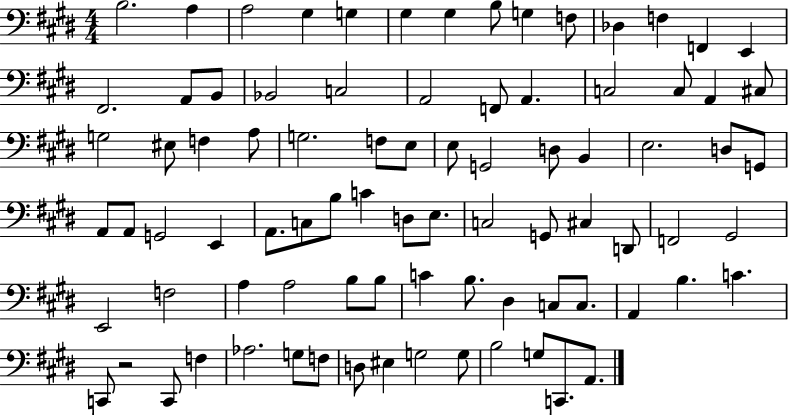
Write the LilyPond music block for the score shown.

{
  \clef bass
  \numericTimeSignature
  \time 4/4
  \key e \major
  b2. a4 | a2 gis4 g4 | gis4 gis4 b8 g4 f8 | des4 f4 f,4 e,4 | \break fis,2. a,8 b,8 | bes,2 c2 | a,2 f,8 a,4. | c2 c8 a,4 cis8 | \break g2 eis8 f4 a8 | g2. f8 e8 | e8 g,2 d8 b,4 | e2. d8 g,8 | \break a,8 a,8 g,2 e,4 | a,8. c8 b8 c'4 d8 e8. | c2 g,8 cis4 d,8 | f,2 gis,2 | \break e,2 f2 | a4 a2 b8 b8 | c'4 b8. dis4 c8 c8. | a,4 b4. c'4. | \break c,8 r2 c,8 f4 | aes2. g8 f8 | d8 eis4 g2 g8 | b2 g8 c,8. a,8. | \break \bar "|."
}